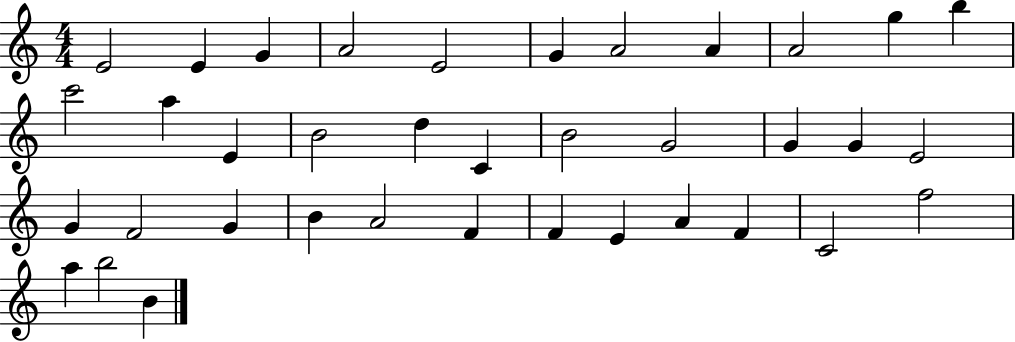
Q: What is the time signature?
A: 4/4